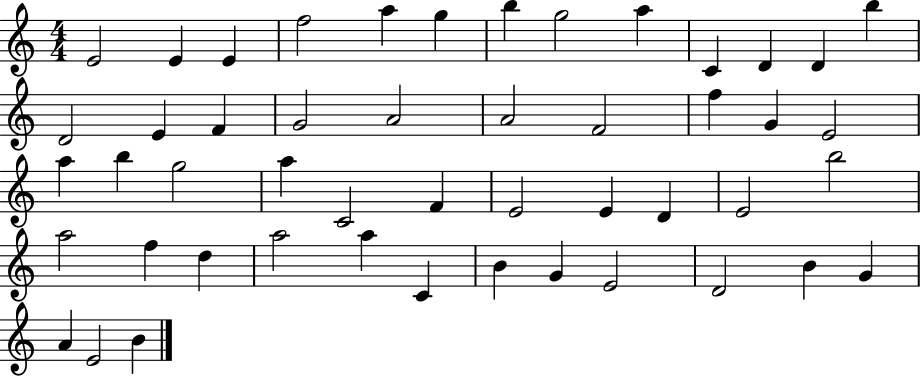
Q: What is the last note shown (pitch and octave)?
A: B4